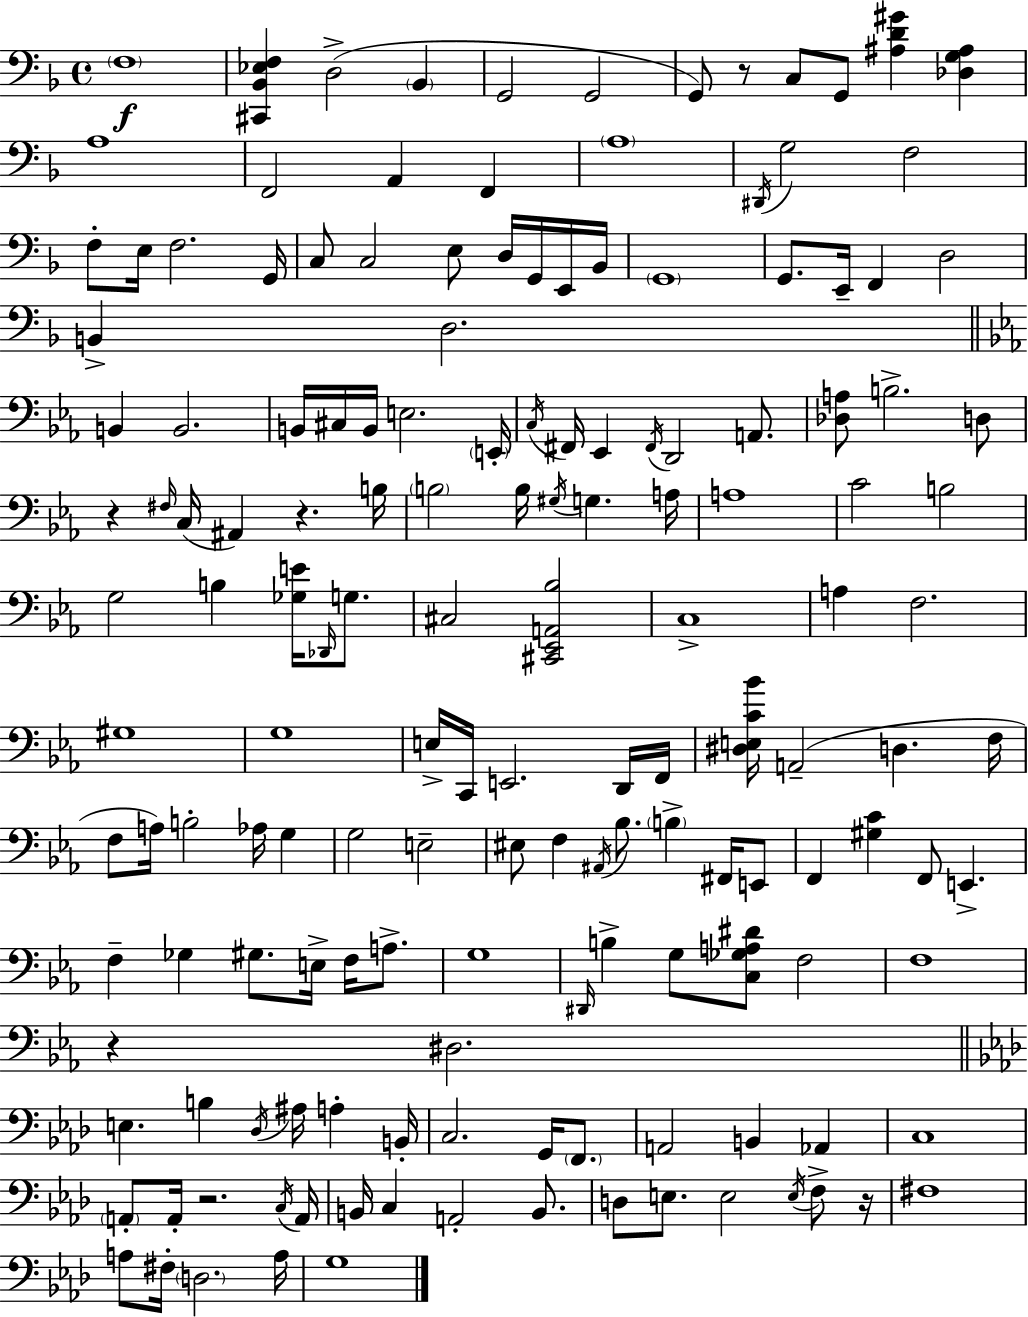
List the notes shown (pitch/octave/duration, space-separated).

F3/w [C#2,Bb2,Eb3,F3]/q D3/h Bb2/q G2/h G2/h G2/e R/e C3/e G2/e [A#3,D4,G#4]/q [Db3,G3,A#3]/q A3/w F2/h A2/q F2/q A3/w {D#2/s} G3/h F3/h F3/e E3/s F3/h. G2/s C3/e C3/h E3/e D3/s G2/s E2/s Bb2/s G2/w G2/e. E2/s F2/q D3/h B2/q D3/h. B2/q B2/h. B2/s C#3/s B2/s E3/h. E2/s {C3/s} F#2/s Eb2/q {F#2/s} D2/h A2/e. [Db3,A3]/e B3/h. D3/e R/q {F#3/s} C3/s A#2/q R/q. B3/s B3/h B3/s {G#3/s} G3/q. A3/s A3/w C4/h B3/h G3/h B3/q [Gb3,E4]/s {Db2/s} G3/e. C#3/h [C#2,Eb2,A2,Bb3]/h C3/w A3/q F3/h. G#3/w G3/w E3/s C2/s E2/h. D2/s F2/s [D#3,E3,C4,Bb4]/s A2/h D3/q. F3/s F3/e A3/s B3/h Ab3/s G3/q G3/h E3/h E#3/e F3/q {A#2/s} Bb3/e. B3/q F#2/s E2/e F2/q [G#3,C4]/q F2/e E2/q. F3/q Gb3/q G#3/e. E3/s F3/s A3/e. G3/w {D#2/s} B3/q G3/e [C3,Gb3,A3,D#4]/e F3/h F3/w R/q D#3/h. E3/q. B3/q {Db3/s} A#3/s A3/q B2/s C3/h. G2/s F2/e. A2/h B2/q Ab2/q C3/w A2/e A2/s R/h. {C3/s} A2/s B2/s C3/q A2/h B2/e. D3/e E3/e. E3/h {E3/s} F3/e R/s F#3/w A3/e F#3/s D3/h. A3/s G3/w